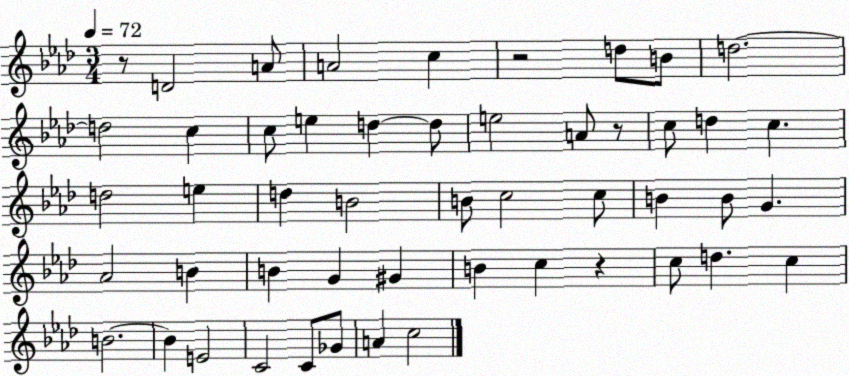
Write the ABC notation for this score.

X:1
T:
M:3/4
L:1/8
Q:1/4=72
K:Ab
z =D4 =A | =A4 c2 | z4 =d =B | =d6- |
=d4 c2 | c =e2 =d2- =d | =e4 =A z | c =d2 c3 |
=d4 =e2 | =d2 =B4 | =B c4 c | =B2 =B G3 |
A4 =B2 | =B2 G2 ^G2 | =B2 c2 z2 | c =d3 c2 |
=B6- | =B2 =E4 | C4 C _G | =A2 c4 |]